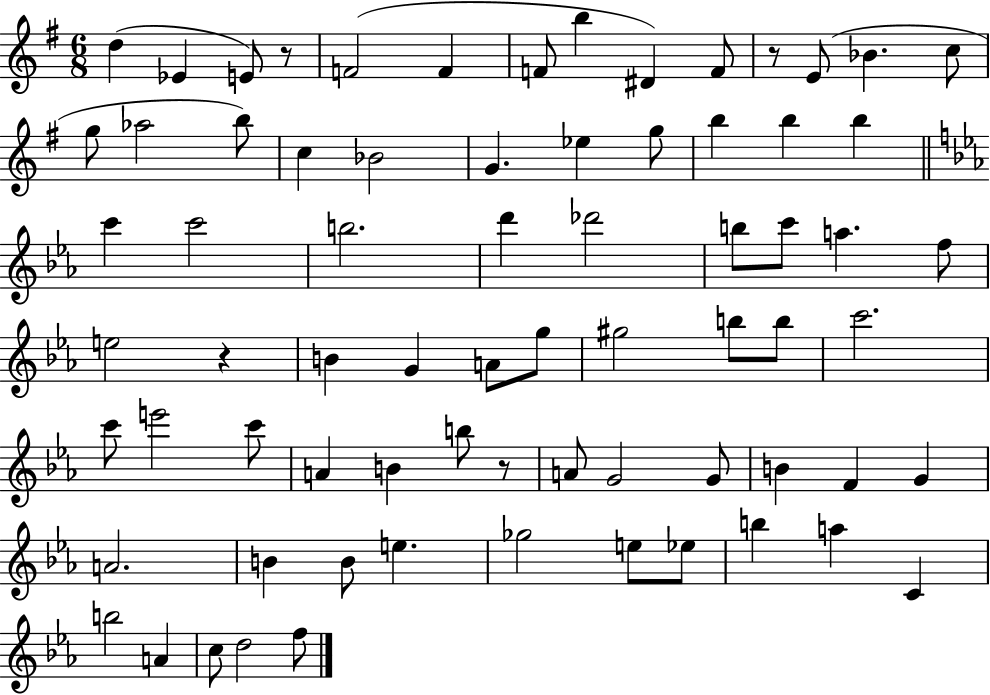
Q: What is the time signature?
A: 6/8